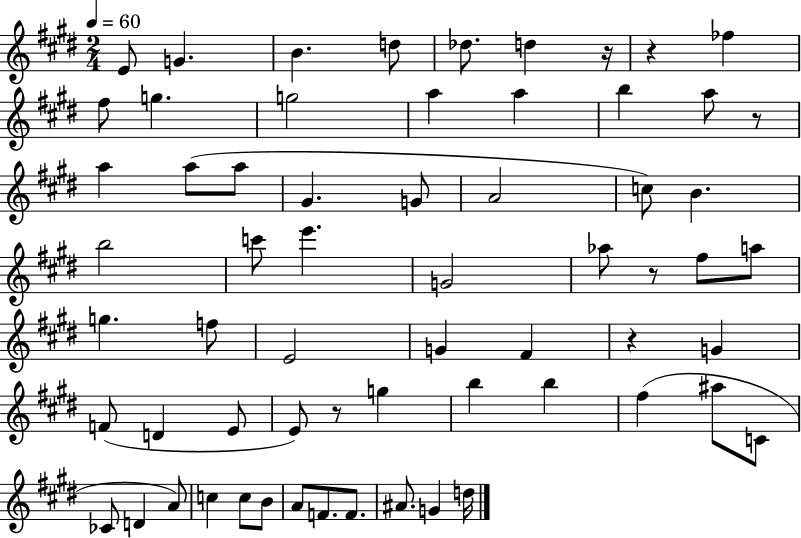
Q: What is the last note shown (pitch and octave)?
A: D5